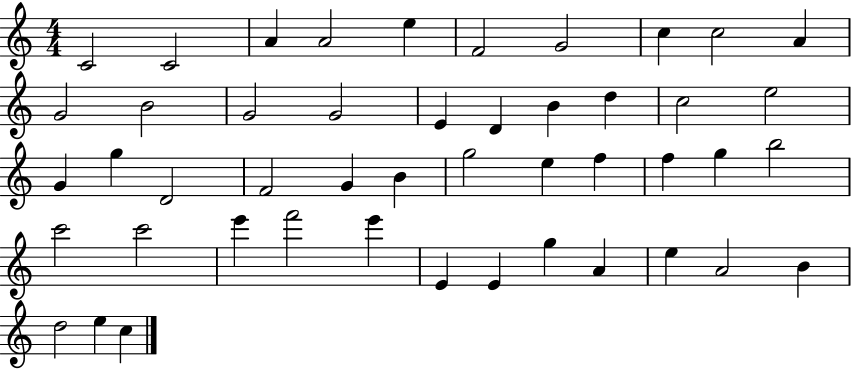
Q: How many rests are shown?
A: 0